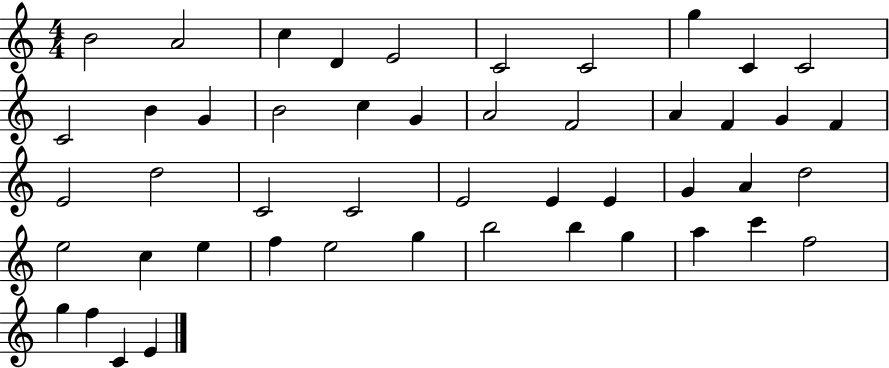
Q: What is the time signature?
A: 4/4